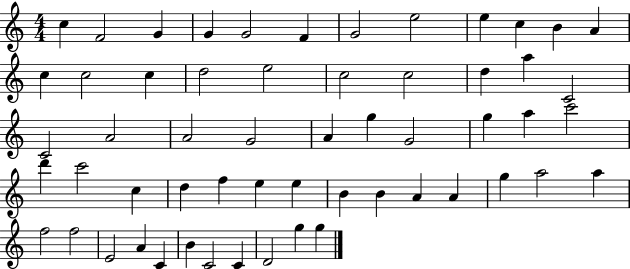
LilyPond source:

{
  \clef treble
  \numericTimeSignature
  \time 4/4
  \key c \major
  c''4 f'2 g'4 | g'4 g'2 f'4 | g'2 e''2 | e''4 c''4 b'4 a'4 | \break c''4 c''2 c''4 | d''2 e''2 | c''2 c''2 | d''4 a''4 c'2 | \break c'2 a'2 | a'2 g'2 | a'4 g''4 g'2 | g''4 a''4 c'''2 | \break d'''4 c'''2 c''4 | d''4 f''4 e''4 e''4 | b'4 b'4 a'4 a'4 | g''4 a''2 a''4 | \break f''2 f''2 | e'2 a'4 c'4 | b'4 c'2 c'4 | d'2 g''4 g''4 | \break \bar "|."
}